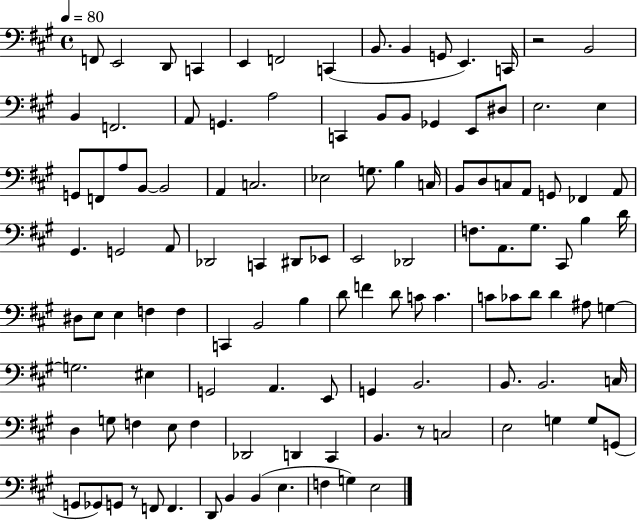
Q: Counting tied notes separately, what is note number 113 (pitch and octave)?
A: G3